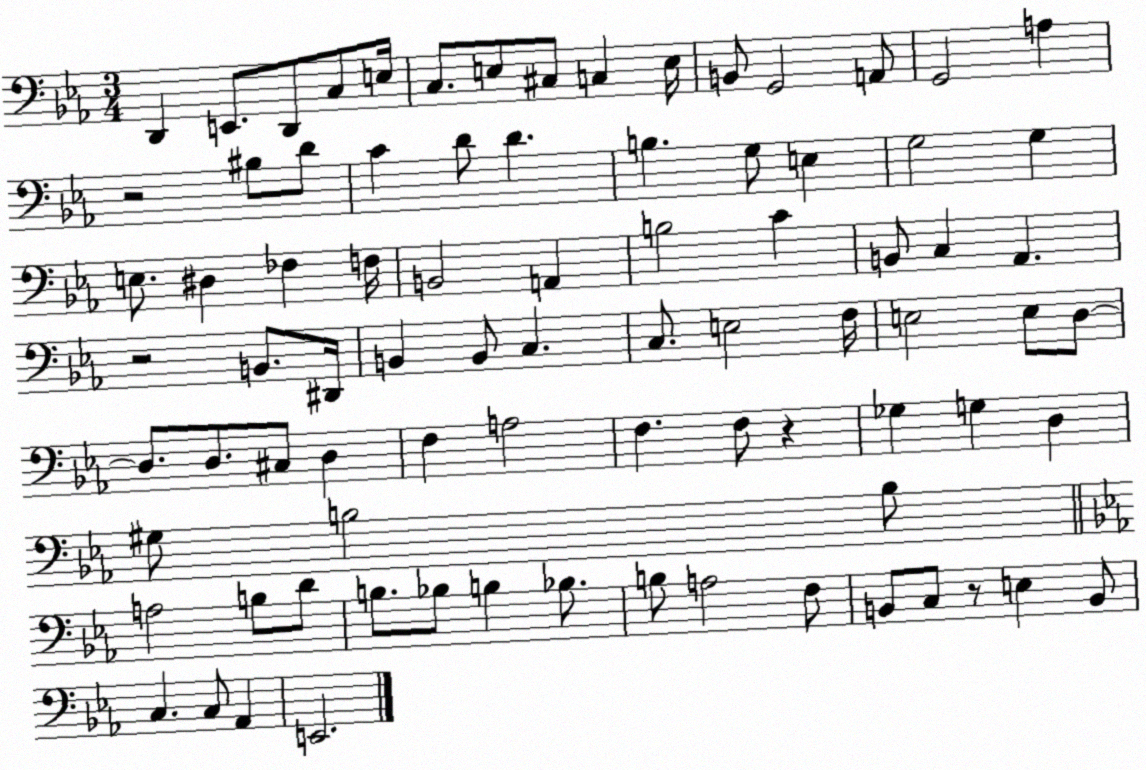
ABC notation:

X:1
T:
M:3/4
L:1/8
K:Eb clef=bass
D,,2 =E,,3/2 D,, C, =E,/2 | C,3/2 =E, ^C, =C,2 =E,/2 | =B,, G,,4 =A,, | G,,4 =A,2 |
z4 ^B, D | C2 D D3 | =B,3 G, =E,2 | G,4 G,2 |
=E,3/2 ^D,2 _F,2 =F,/2 | =B,,4 =A,,2 | =B,4 C2 | =B,, C,2 A,,3 |
z4 =B,,3/2 ^D,,/2 | =B,,2 =B,, C,3 | C,3/2 =E,4 F,/2 | =E,4 =E, D,- |
D,3/2 D,3/2 ^C, D,2 | F,2 =A,4 | F,3 F, z2 | _G,2 =G,2 D,2 |
^G, =B,4 =B, ||
K:Cm clef=bass
=A,4 =B, D | =B,3/2 _B, =B,2 _B,3/2 | =B, =A,4 F, | =B,, C, z =E,2 =B,, |
C,3 C, A,,2 | =E,,6 |]